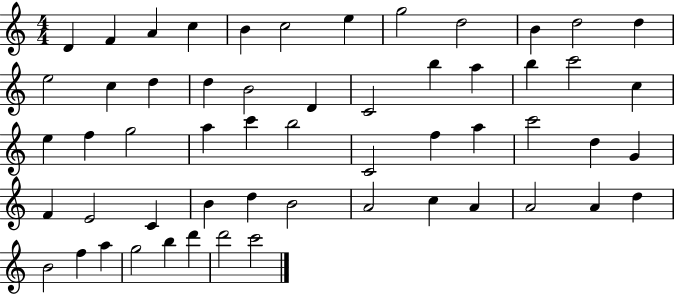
D4/q F4/q A4/q C5/q B4/q C5/h E5/q G5/h D5/h B4/q D5/h D5/q E5/h C5/q D5/q D5/q B4/h D4/q C4/h B5/q A5/q B5/q C6/h C5/q E5/q F5/q G5/h A5/q C6/q B5/h C4/h F5/q A5/q C6/h D5/q G4/q F4/q E4/h C4/q B4/q D5/q B4/h A4/h C5/q A4/q A4/h A4/q D5/q B4/h F5/q A5/q G5/h B5/q D6/q D6/h C6/h